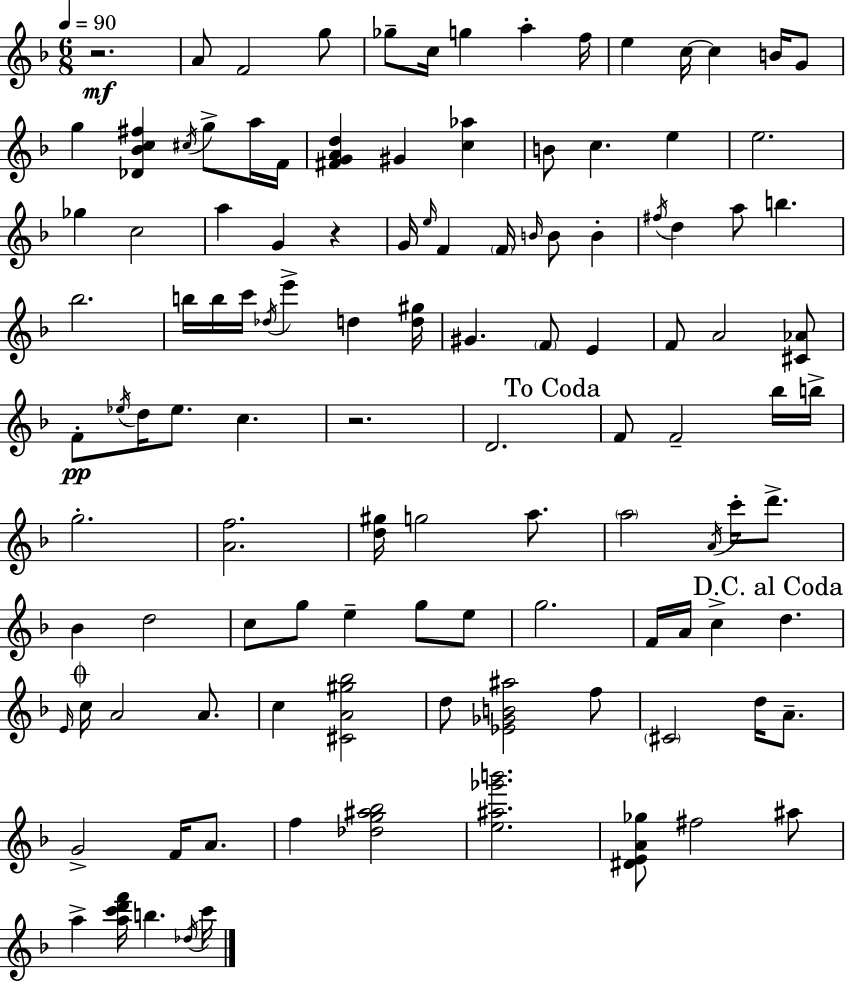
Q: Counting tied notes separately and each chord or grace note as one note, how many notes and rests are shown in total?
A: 115